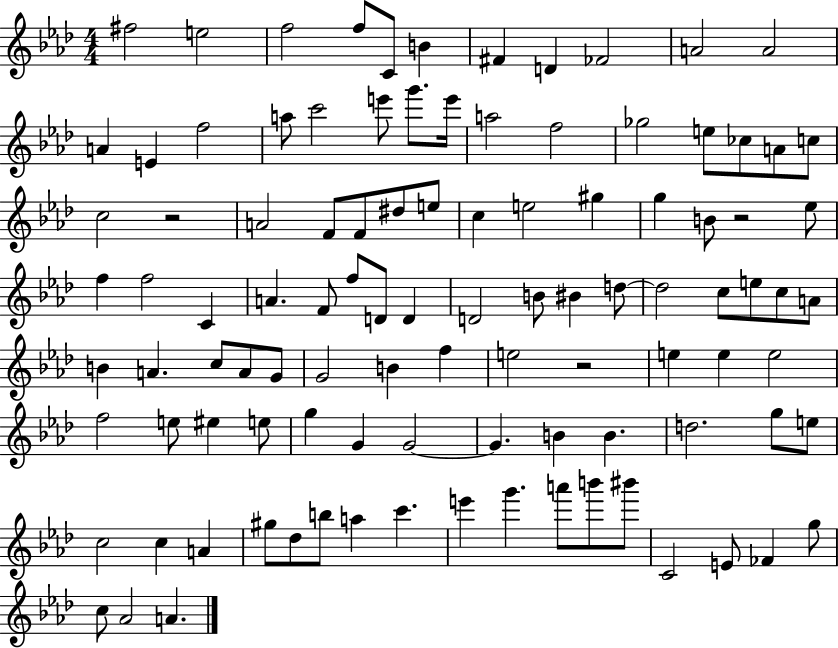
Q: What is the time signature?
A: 4/4